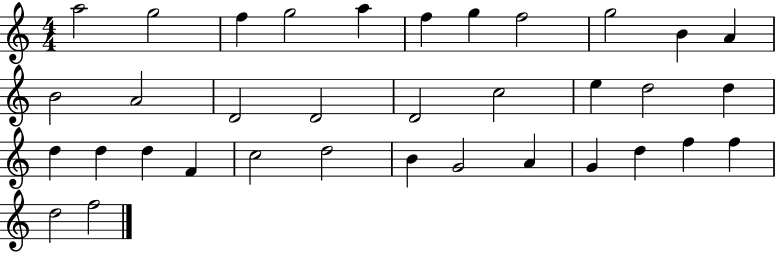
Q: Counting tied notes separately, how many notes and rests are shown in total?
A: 35